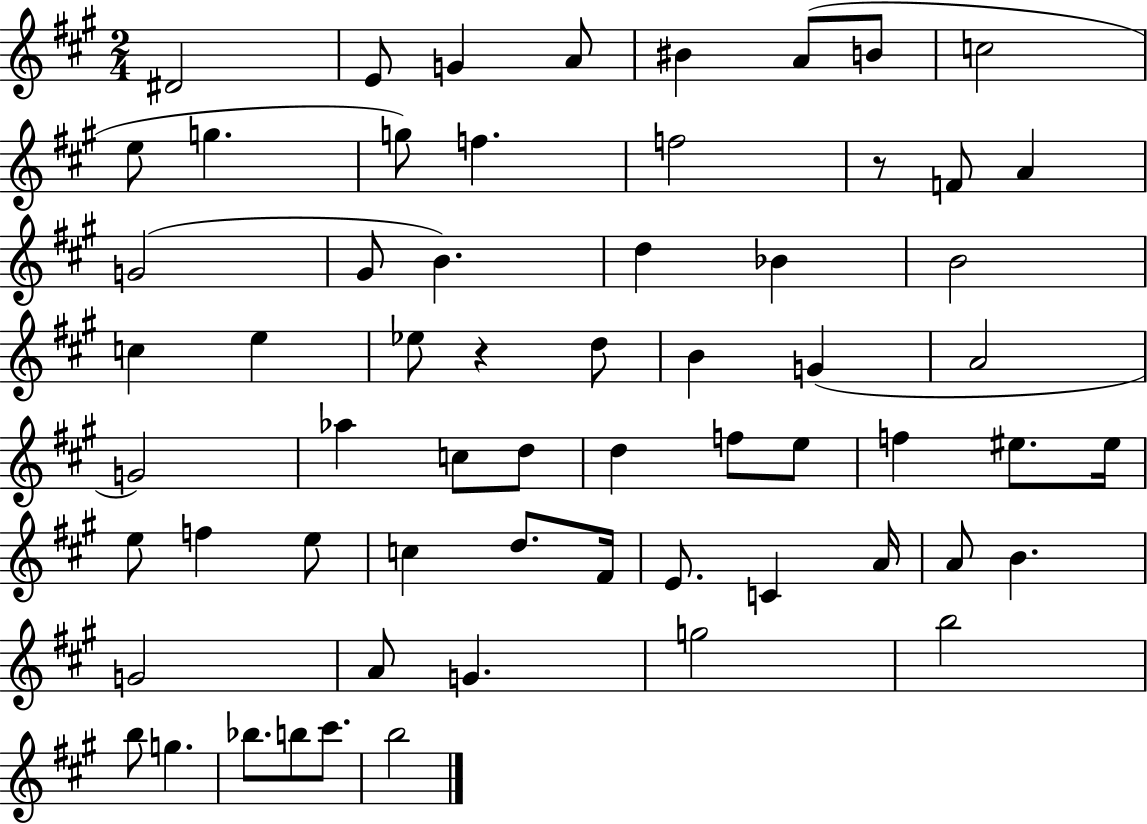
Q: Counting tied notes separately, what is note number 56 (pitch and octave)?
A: G5